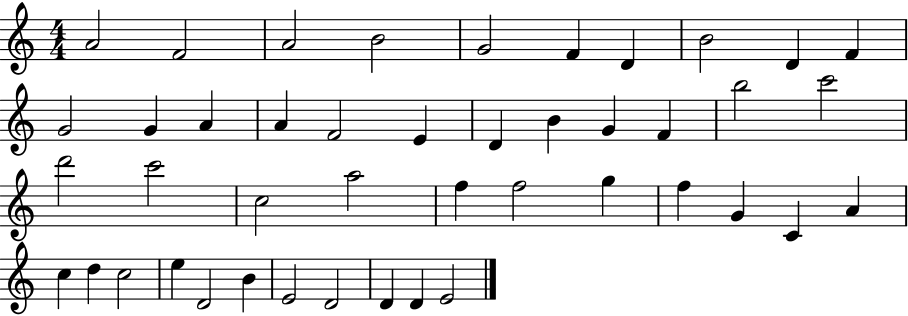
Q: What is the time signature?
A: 4/4